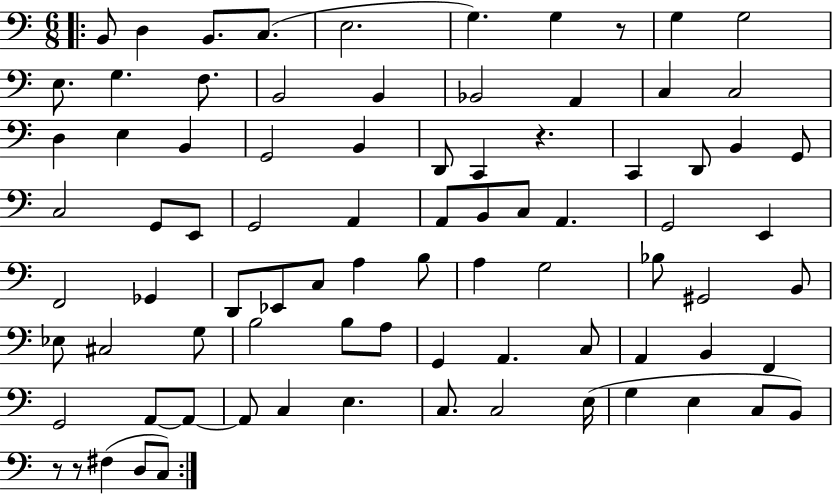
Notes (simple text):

B2/e D3/q B2/e. C3/e. E3/h. G3/q. G3/q R/e G3/q G3/h E3/e. G3/q. F3/e. B2/h B2/q Bb2/h A2/q C3/q C3/h D3/q E3/q B2/q G2/h B2/q D2/e C2/q R/q. C2/q D2/e B2/q G2/e C3/h G2/e E2/e G2/h A2/q A2/e B2/e C3/e A2/q. G2/h E2/q F2/h Gb2/q D2/e Eb2/e C3/e A3/q B3/e A3/q G3/h Bb3/e G#2/h B2/e Eb3/e C#3/h G3/e B3/h B3/e A3/e G2/q A2/q. C3/e A2/q B2/q F2/q G2/h A2/e A2/e A2/e C3/q E3/q. C3/e. C3/h E3/s G3/q E3/q C3/e B2/e R/e R/e F#3/q D3/e C3/e